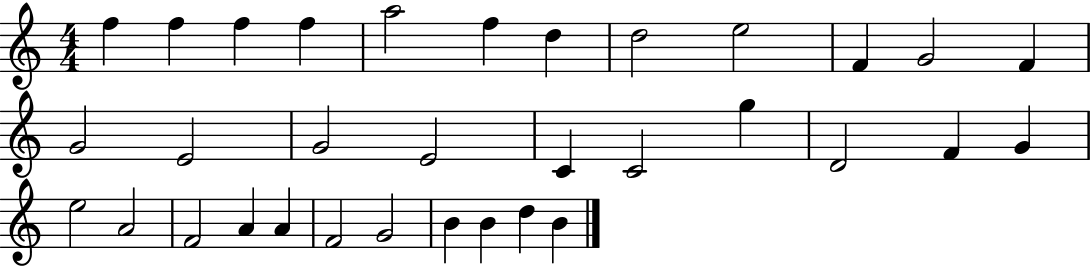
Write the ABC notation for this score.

X:1
T:
M:4/4
L:1/8
K:C
f2 f2 f2 f2 | a4 f2 d2 | d4 e4 | F2 G4 F2 |
G4 E4 | G4 E4 | C2 C4 g2 | D4 F2 G2 |
e4 A4 | F4 A2 A2 | F4 G4 | B2 B2 d2 B2 |]